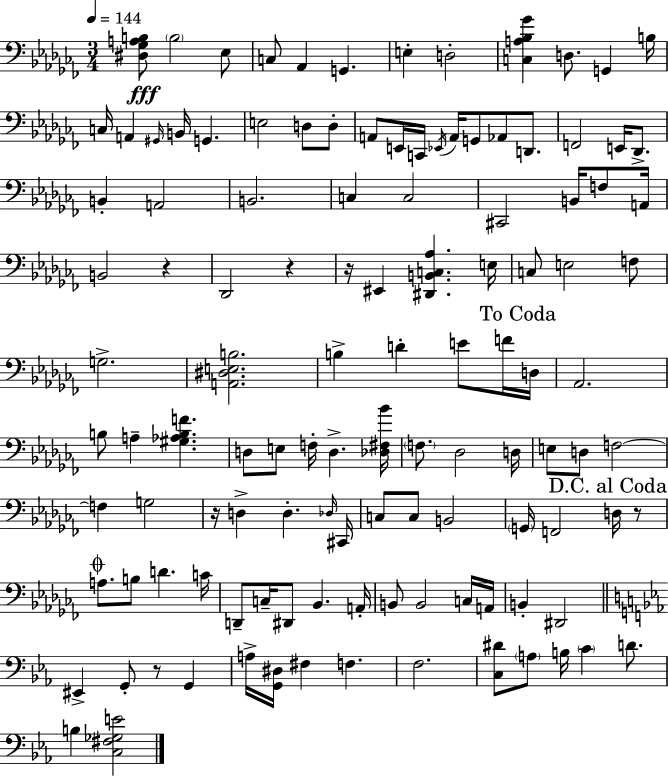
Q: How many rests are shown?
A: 6